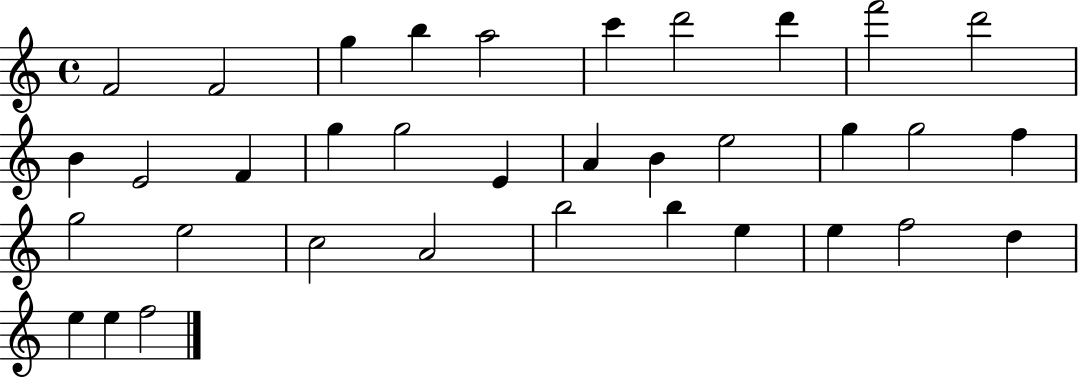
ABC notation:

X:1
T:
M:C
L:1/8
K:C
F4 F4 | g2 b2 a4 | c'2 d'4 d'2 | f'4 d'4 |
B2 E4 F2 | g2 g4 E2 | A2 B2 e4 | g2 g4 f2 |
g4 e4 | c4 A4 | b4 b2 e2 | e2 f4 d2 |
e2 e2 f4 |]